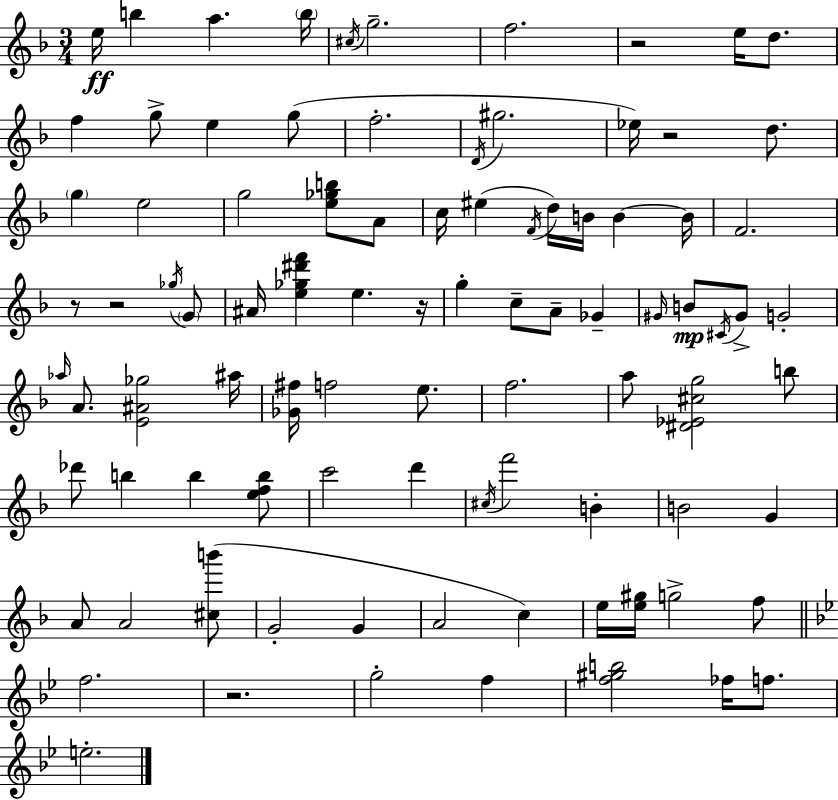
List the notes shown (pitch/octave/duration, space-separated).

E5/s B5/q A5/q. B5/s {C#5/s} G5/h. F5/h. R/h E5/s D5/e. F5/q G5/e E5/q G5/e F5/h. {D4/s} G#5/h. Eb5/s R/h D5/e. G5/q E5/h G5/h [E5,Gb5,B5]/e A4/e C5/s E#5/q {F4/s} D5/s B4/s B4/q B4/s F4/h. R/e R/h {Gb5/s} G4/e A#4/s [E5,Gb5,D#6,F6]/q E5/q. R/s G5/q C5/e A4/e Gb4/q {G#4/s} B4/e {C#4/s} G#4/e G4/h {Ab5/s} A4/e. [E4,A#4,Gb5]/h A#5/s [Gb4,F#5]/s F5/h E5/e. F5/h. A5/e [D#4,Eb4,C#5,G5]/h B5/e Db6/e B5/q B5/q [E5,F5,B5]/e C6/h D6/q {C#5/s} F6/h B4/q B4/h G4/q A4/e A4/h [C#5,B6]/e G4/h G4/q A4/h C5/q E5/s [E5,G#5]/s G5/h F5/e F5/h. R/h. G5/h F5/q [F5,G#5,B5]/h Fb5/s F5/e. E5/h.